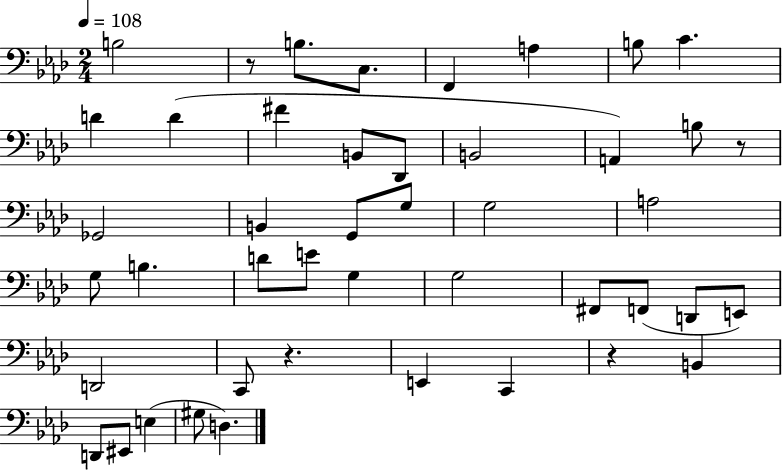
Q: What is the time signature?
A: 2/4